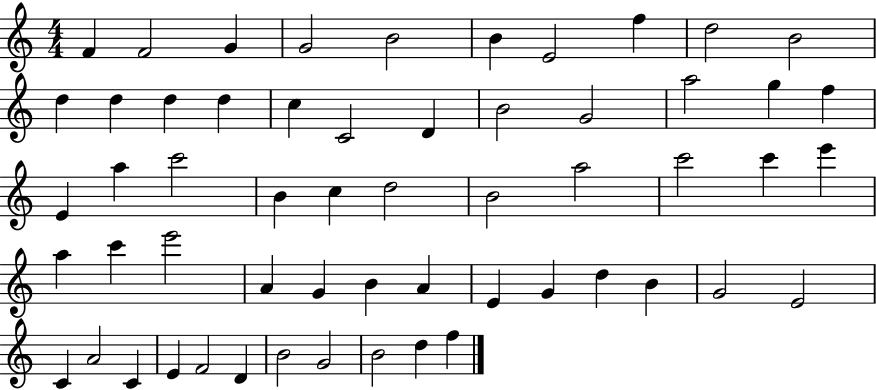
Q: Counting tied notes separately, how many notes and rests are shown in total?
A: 57